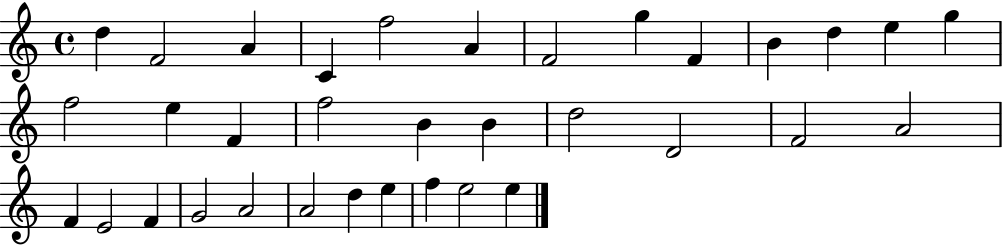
D5/q F4/h A4/q C4/q F5/h A4/q F4/h G5/q F4/q B4/q D5/q E5/q G5/q F5/h E5/q F4/q F5/h B4/q B4/q D5/h D4/h F4/h A4/h F4/q E4/h F4/q G4/h A4/h A4/h D5/q E5/q F5/q E5/h E5/q